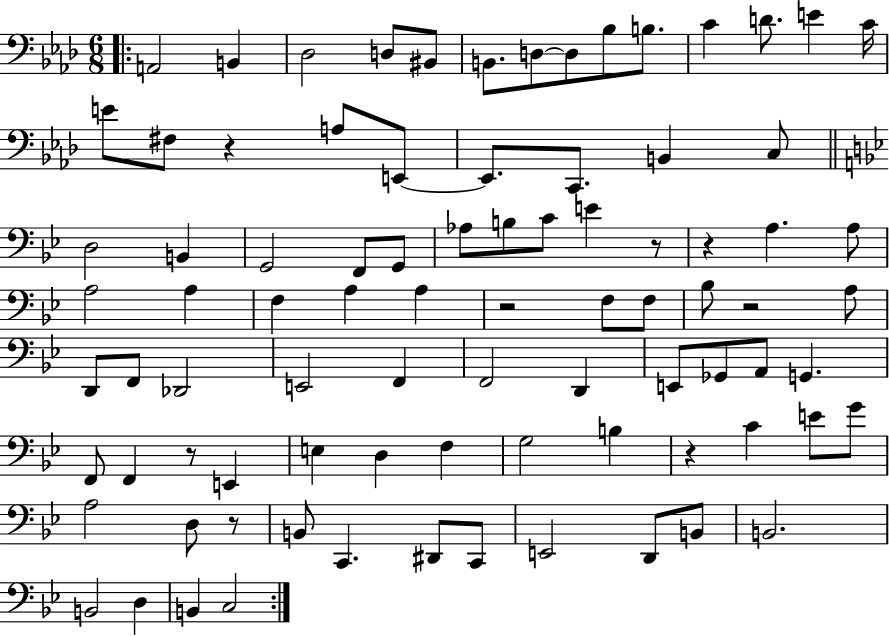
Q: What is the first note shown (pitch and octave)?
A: A2